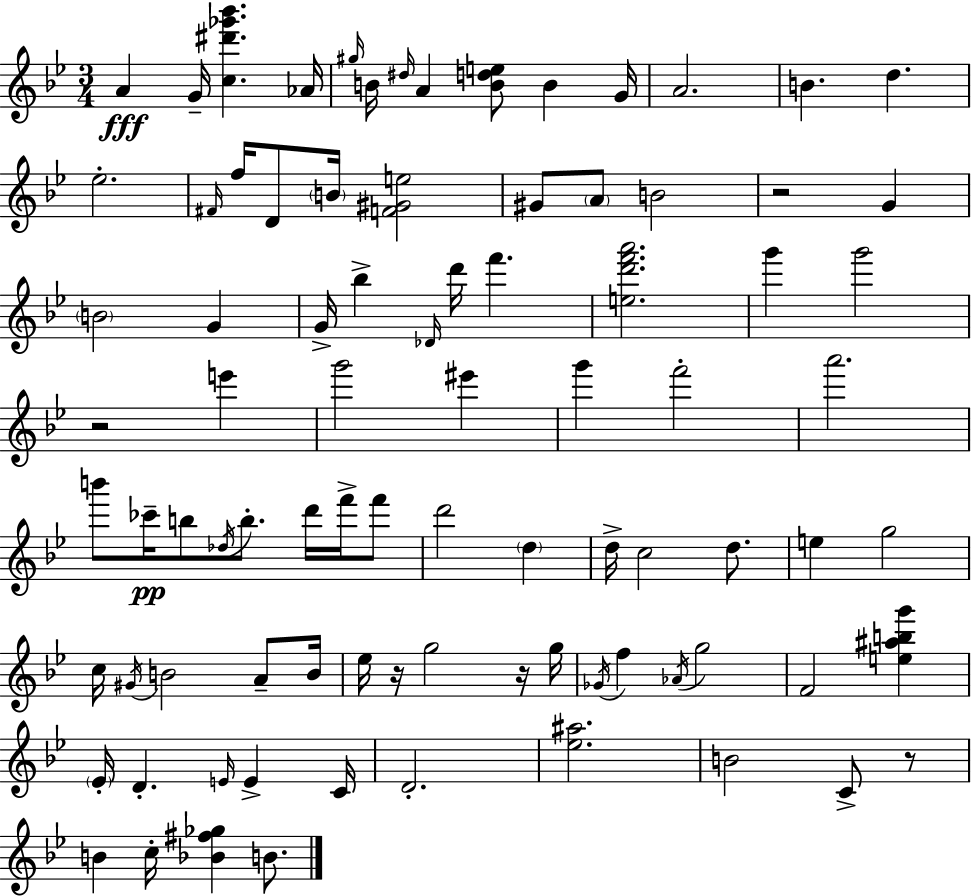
A4/q G4/s [C5,D#6,Gb6,Bb6]/q. Ab4/s {G#5/s} B4/s {D#5/s} A4/q [B4,D5,E5]/e B4/q G4/s A4/h. B4/q. D5/q. Eb5/h. {F#4/s} F5/s D4/e B4/s [F4,G#4,E5]/h G#4/e A4/e B4/h R/h G4/q B4/h G4/q G4/s Bb5/q {Db4/s} D6/s F6/q. [E5,D6,F6,A6]/h. G6/q G6/h R/h E6/q G6/h E#6/q G6/q F6/h A6/h. B6/e Cb6/s B5/e {Db5/s} B5/e. D6/s F6/s F6/e D6/h D5/q D5/s C5/h D5/e. E5/q G5/h C5/s {G#4/s} B4/h A4/e B4/s Eb5/s R/s G5/h R/s G5/s {Gb4/s} F5/q {Ab4/s} G5/h F4/h [E5,A#5,B5,G6]/q Eb4/s D4/q. {E4/s} E4/q C4/s D4/h. [Eb5,A#5]/h. B4/h C4/e R/e B4/q C5/s [Bb4,F#5,Gb5]/q B4/e.